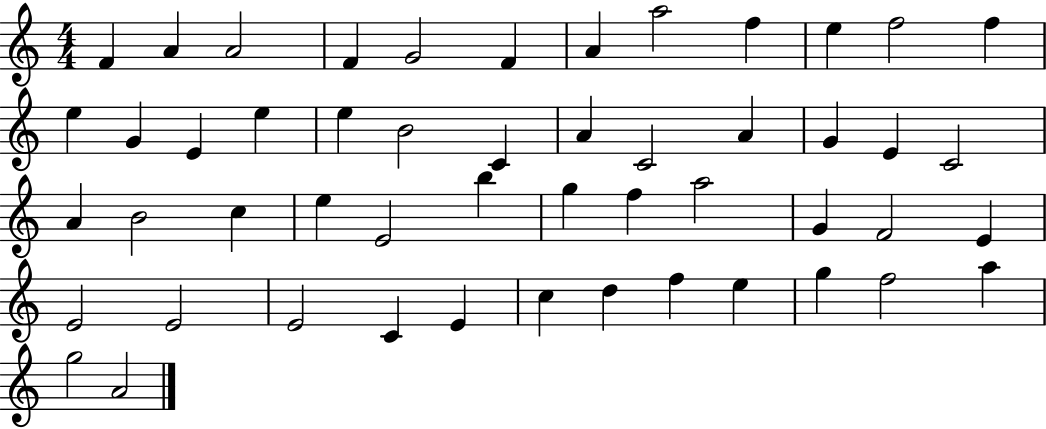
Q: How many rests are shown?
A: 0